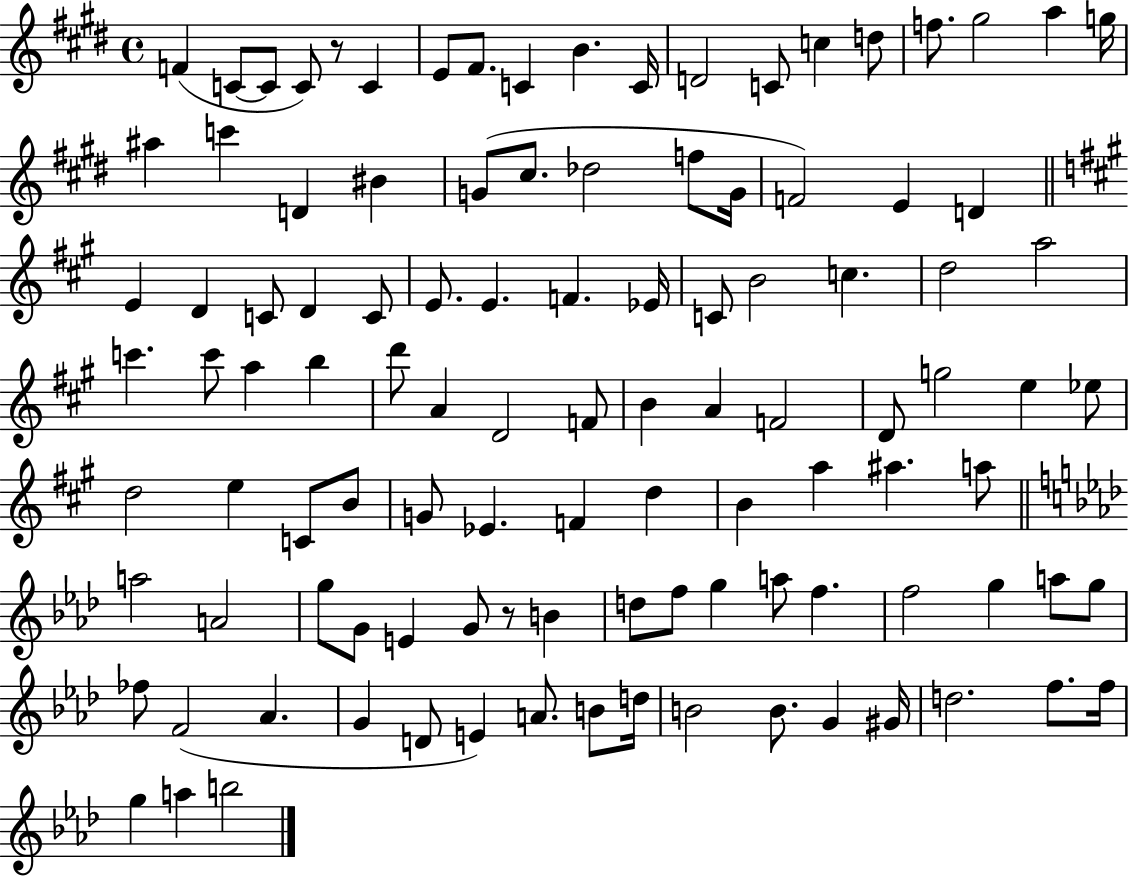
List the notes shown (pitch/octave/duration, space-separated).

F4/q C4/e C4/e C4/e R/e C4/q E4/e F#4/e. C4/q B4/q. C4/s D4/h C4/e C5/q D5/e F5/e. G#5/h A5/q G5/s A#5/q C6/q D4/q B#4/q G4/e C#5/e. Db5/h F5/e G4/s F4/h E4/q D4/q E4/q D4/q C4/e D4/q C4/e E4/e. E4/q. F4/q. Eb4/s C4/e B4/h C5/q. D5/h A5/h C6/q. C6/e A5/q B5/q D6/e A4/q D4/h F4/e B4/q A4/q F4/h D4/e G5/h E5/q Eb5/e D5/h E5/q C4/e B4/e G4/e Eb4/q. F4/q D5/q B4/q A5/q A#5/q. A5/e A5/h A4/h G5/e G4/e E4/q G4/e R/e B4/q D5/e F5/e G5/q A5/e F5/q. F5/h G5/q A5/e G5/e Fb5/e F4/h Ab4/q. G4/q D4/e E4/q A4/e. B4/e D5/s B4/h B4/e. G4/q G#4/s D5/h. F5/e. F5/s G5/q A5/q B5/h